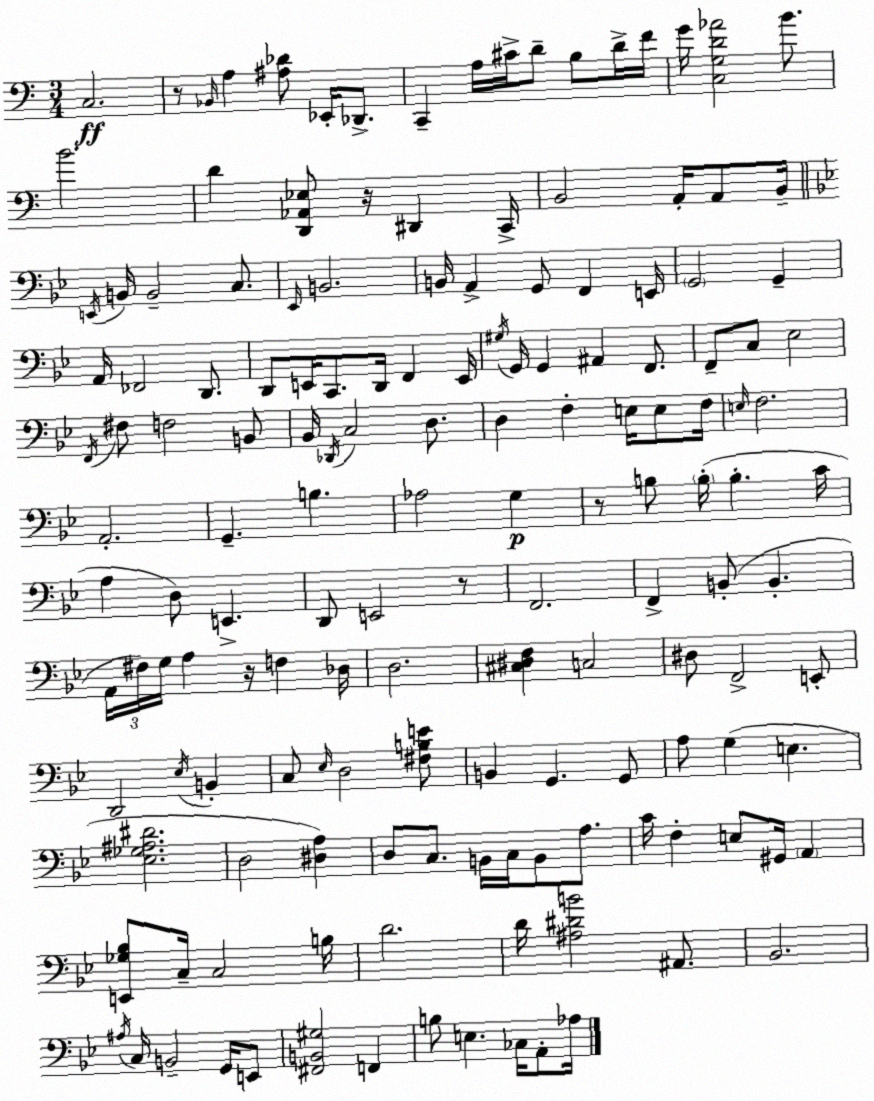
X:1
T:
M:3/4
L:1/8
K:C clef=bass
!ff!C,6 | z {_B,,/2} A,2 [^A,_D] ._E,,/2 !accent!_D,,3/2 | !tenuto!C,,2 A,/2 !accent!^C/2 !tenuto!D B, !accent!D/2 F/2 | G/2 [C,G,D_A]4 B3/2 |
B6 | D2 [D,,_A,,_E,] z/2 ^D,,2 !accent!C,,/2 | B,,4 .A,,/2 A,, !tenuto!B,,/2 ||
K:Gm clef=bass
{/=E,,/2} =B,,/2 !tenuto!=B,,4 C,3/2 | {E,,/2} =B,,6 | =B,,/2 !accent!A,,2 G,, F,,2 =E,,/2 | G,,4 !tenuto!G,,2 |
A,,/2 _F,,4 D,,3/2 | D,, =E,,/2 C,,3/2 D,,/2 F,,2 =E,,/2 | {/^G,/2} =G,,/2 =G,,2 ^A,,2 F,,3/2 | !tenuto!F,, C, E,4 |
{/F,,/2} ^F, =F,4 =B,, | B,,/2 {/_D,,/2} C,4 =D,3/2 | D,2 .F,2 =E,/2 =E, F,/2 | {=E,/2} F,6 |
.A,,6 | !tenuto!G,,3 =B,3 | _A,4 !p!G,2 | z =B, (.=B,/2 .=B,3 C/2 |
A,2 D,) !accent!=E,,3 | D,, =E,,4 z | F,,6 | !accent!F,,2 (.=B,, .=B,,3 |
(3A,,/2 ^F,/2) G,/2 A,2 z/2 =F,2 _D,/2 | D,6 | [^C,^D,F,]2 =C,4 | ^D, !accent!F,,4 .=E,, |
D,,4 {/E,/2} .=B,,2 | C, {E,/2} D,4 [^F,=B,=E] | =B,,2 G,,3 G,, | A, (G,2 =E,3 |
[E,_G,^A,^D]6 | D,4 [^D,A,]2) | D, C,3/2 =B,,/2 C,/2 =B,, A,3/2 | C/2 .F,2 =E, ^G,,/2 A,,2 |
[=E,,_G,B,] !tenuto!C,/2 C,4 =B,/2 | D6 | D/2 [^A,^D=B]4 ^A,,3/2 | B,,6 |
{/^A,/2} C,/2 !tenuto!=B,,4 G,,/2 =E,, | [^F,,=B,,^G,]4 =F,,2 | =B, =E,3 _C,/2 .A,, _A,/2 |]